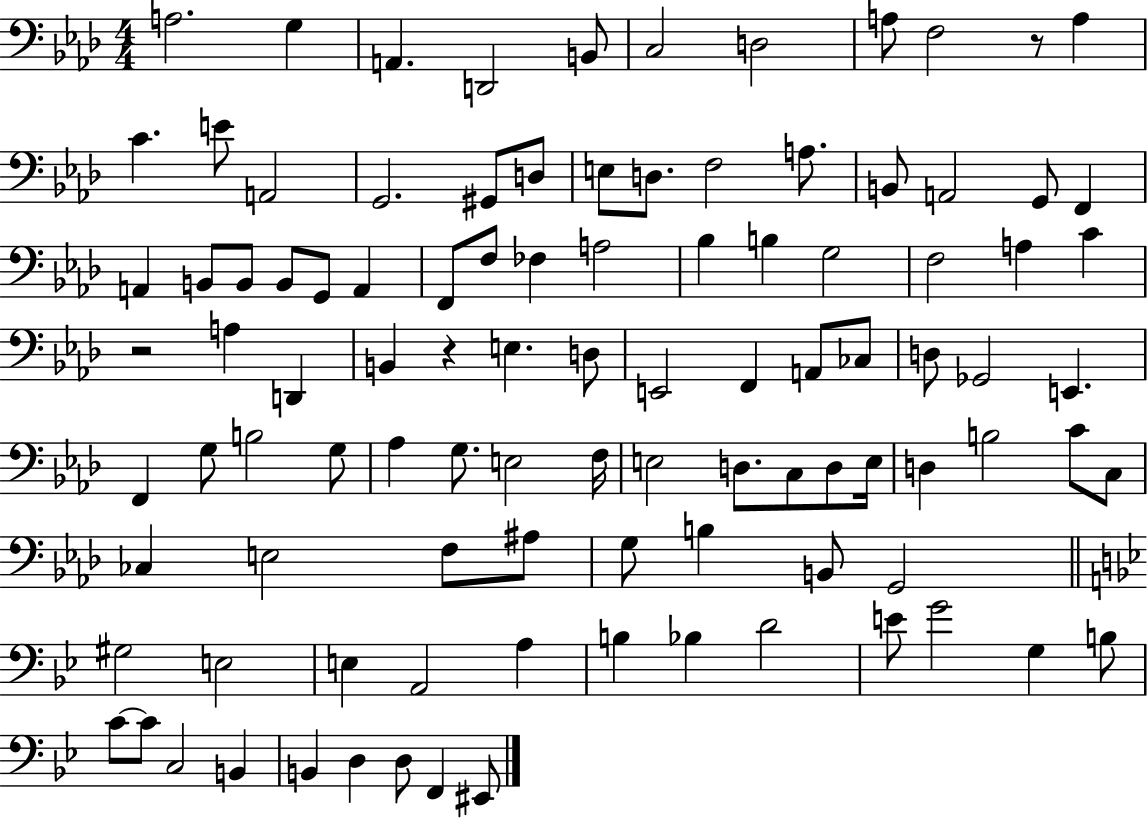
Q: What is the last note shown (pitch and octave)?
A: E#2